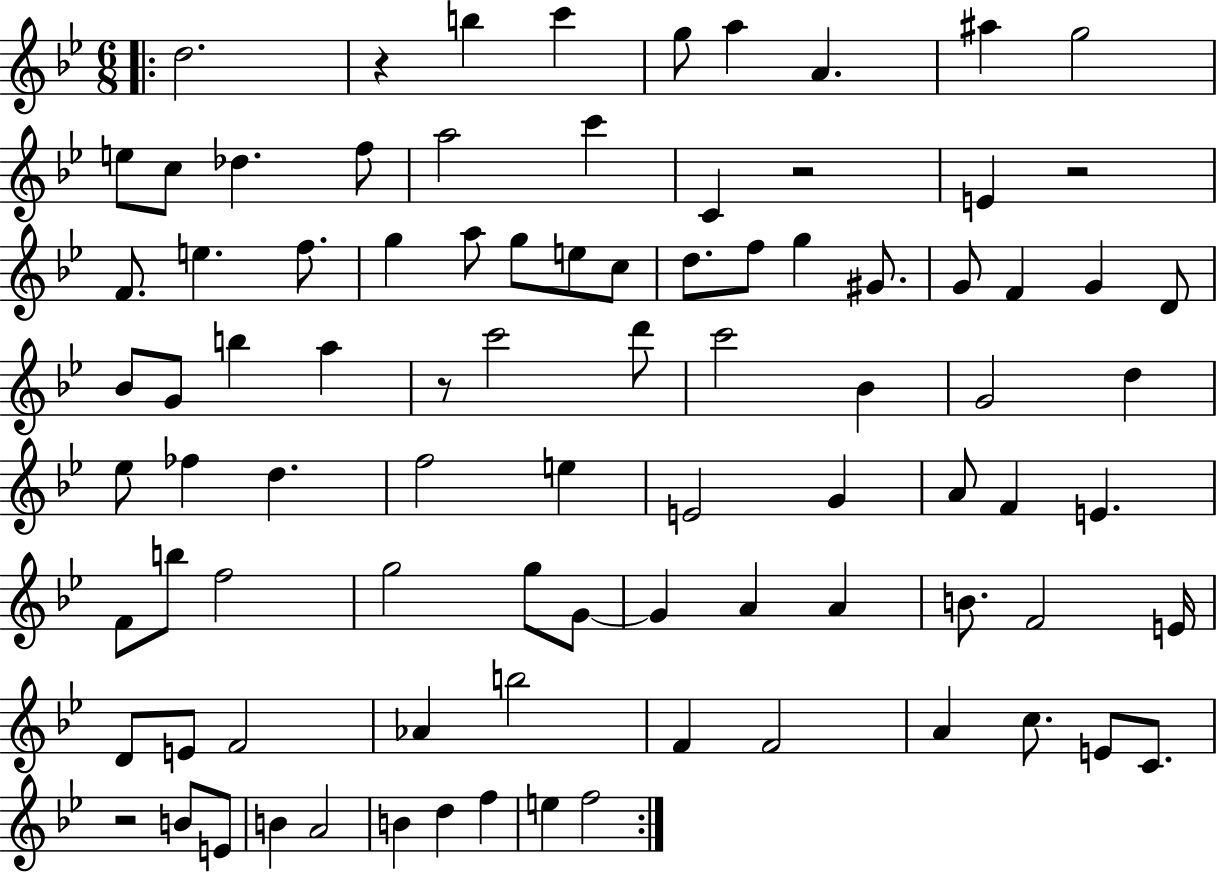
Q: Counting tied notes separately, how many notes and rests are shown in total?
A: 89